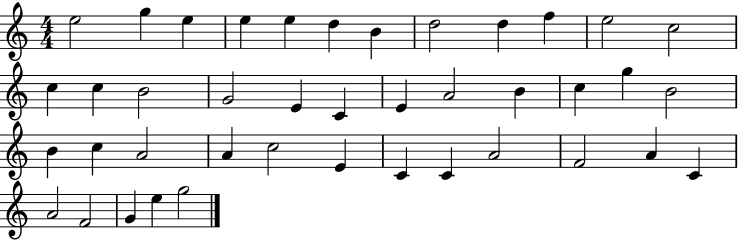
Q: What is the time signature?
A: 4/4